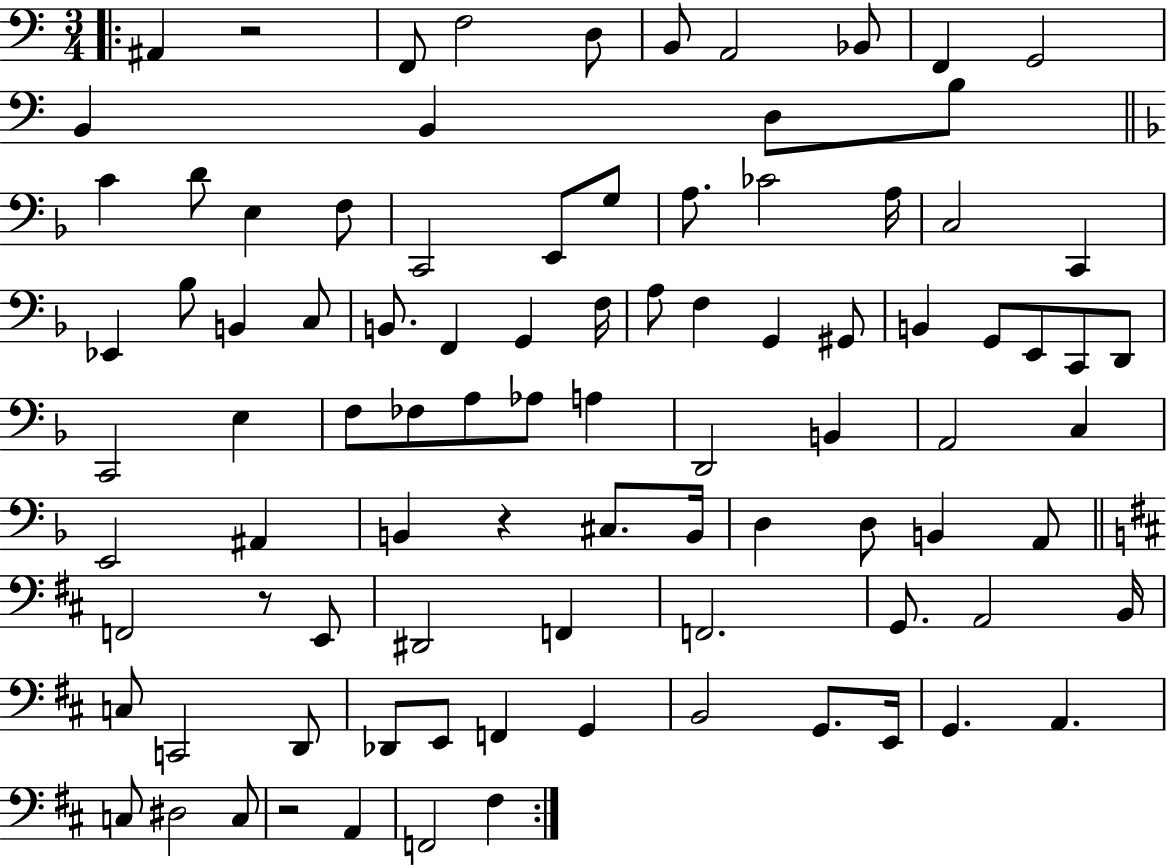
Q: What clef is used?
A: bass